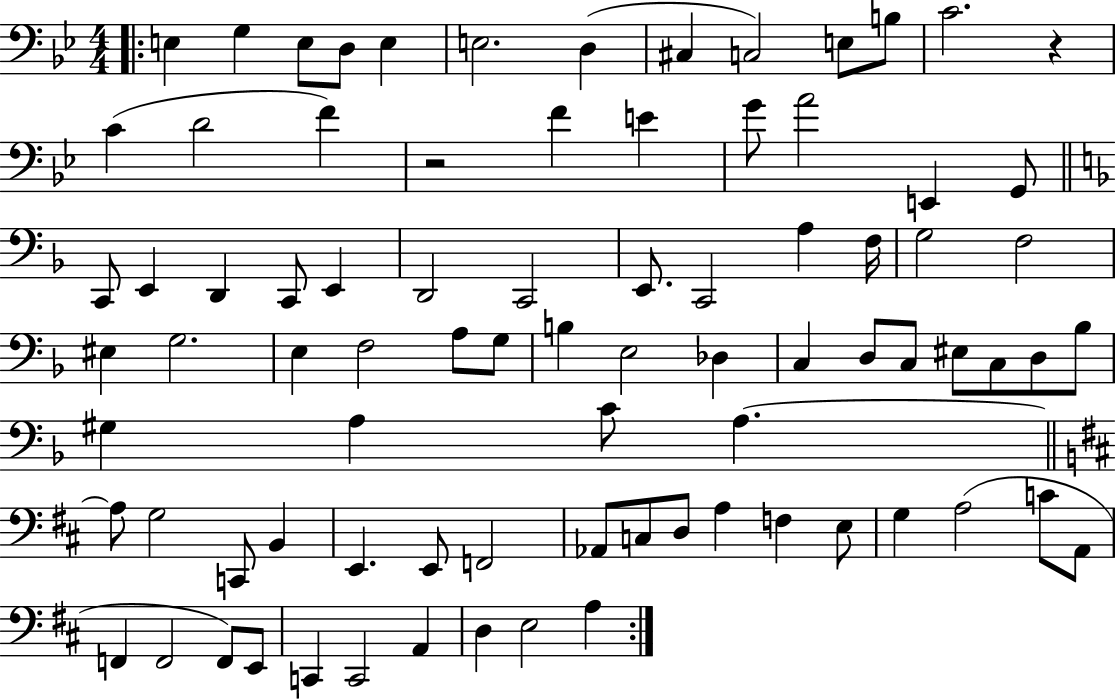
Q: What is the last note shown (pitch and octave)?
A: A3